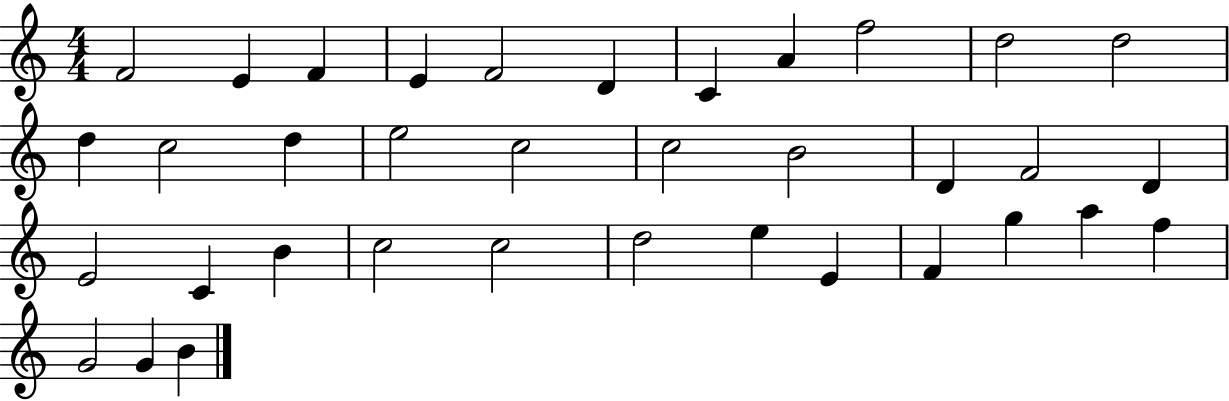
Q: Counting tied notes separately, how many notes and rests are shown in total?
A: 36